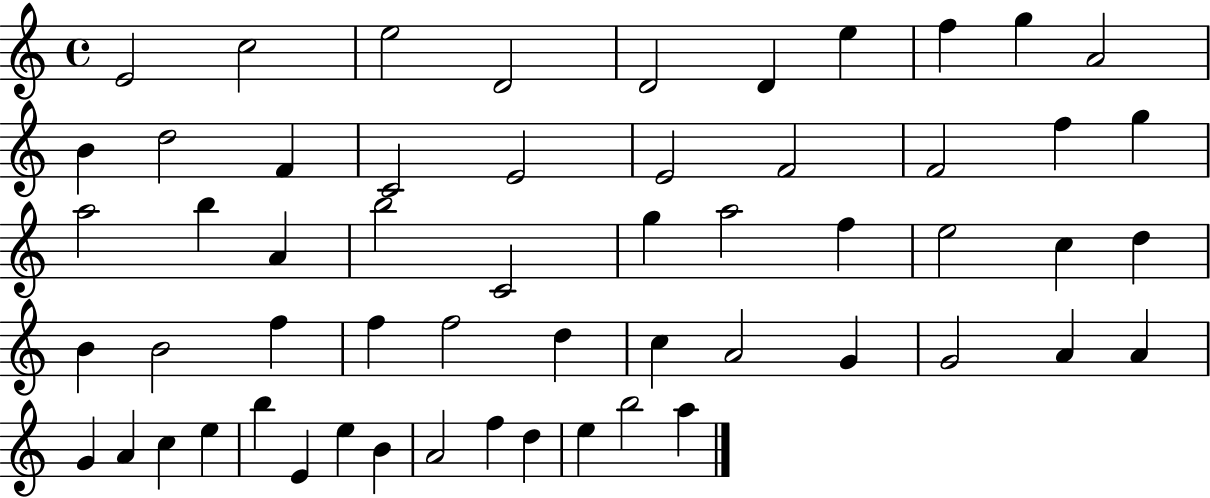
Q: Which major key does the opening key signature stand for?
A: C major